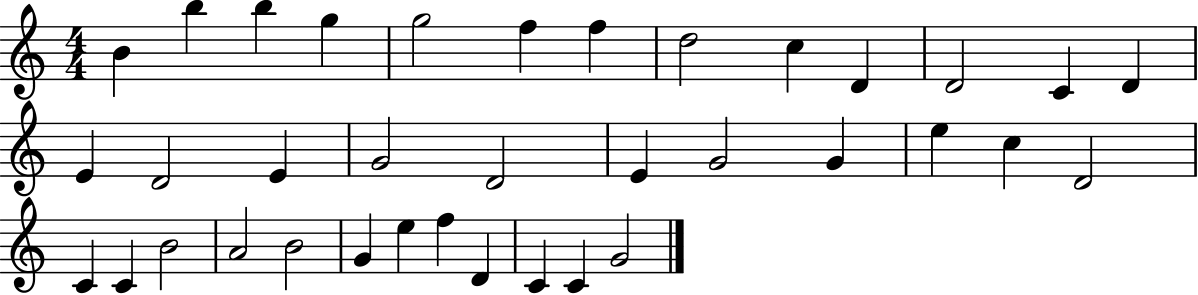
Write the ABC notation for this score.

X:1
T:
M:4/4
L:1/8
K:C
B2 b2 b2 g2 | g4 f2 f2 | d4 c2 D2 | D4 C2 D2 |
E2 D4 E2 | G4 D4 | E2 G4 G2 | e2 c2 D4 |
C2 C2 B4 | A4 B4 | G2 e2 f2 D2 | C2 C2 G4 |]